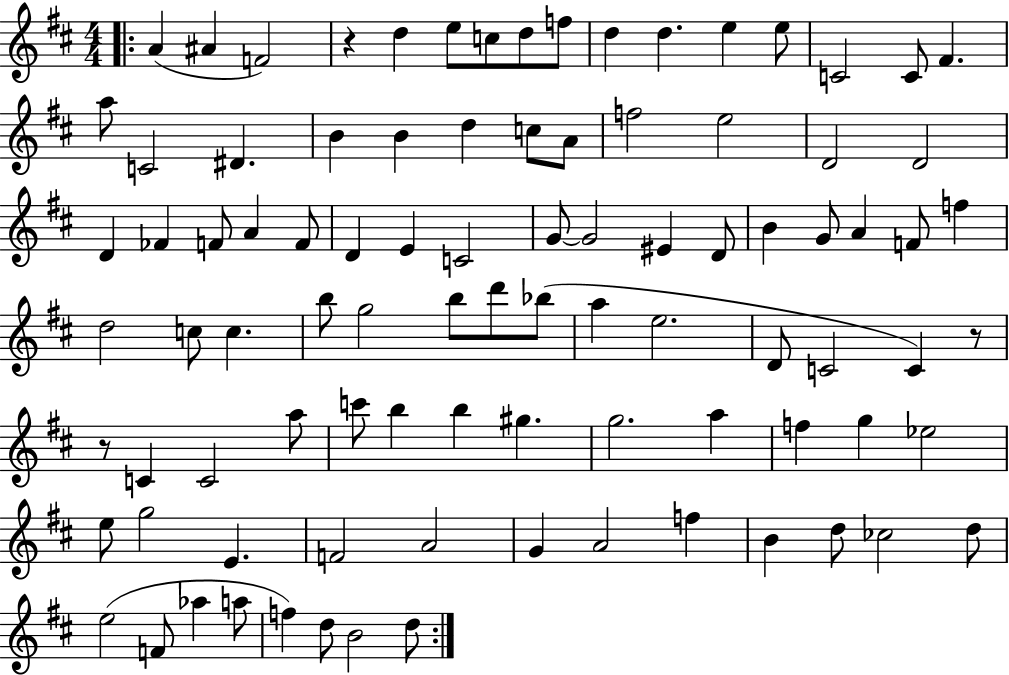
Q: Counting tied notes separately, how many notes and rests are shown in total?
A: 92